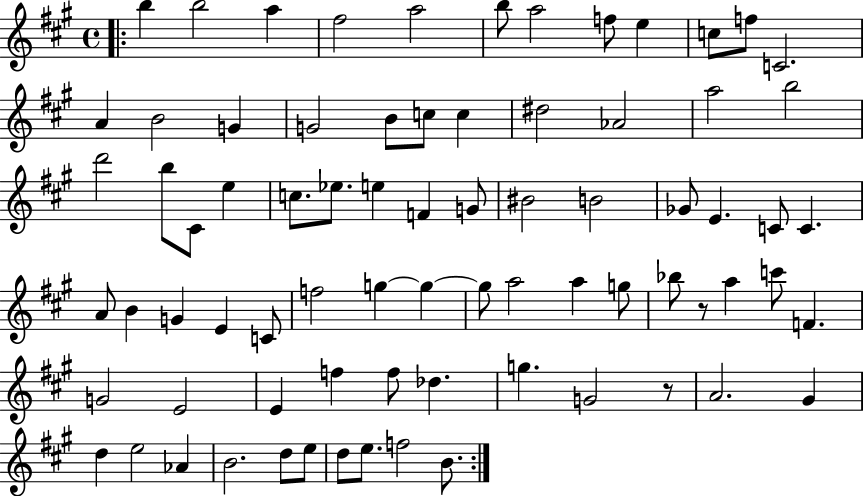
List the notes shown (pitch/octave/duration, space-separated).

B5/q B5/h A5/q F#5/h A5/h B5/e A5/h F5/e E5/q C5/e F5/e C4/h. A4/q B4/h G4/q G4/h B4/e C5/e C5/q D#5/h Ab4/h A5/h B5/h D6/h B5/e C#4/e E5/q C5/e. Eb5/e. E5/q F4/q G4/e B#4/h B4/h Gb4/e E4/q. C4/e C4/q. A4/e B4/q G4/q E4/q C4/e F5/h G5/q G5/q G5/e A5/h A5/q G5/e Bb5/e R/e A5/q C6/e F4/q. G4/h E4/h E4/q F5/q F5/e Db5/q. G5/q. G4/h R/e A4/h. G#4/q D5/q E5/h Ab4/q B4/h. D5/e E5/e D5/e E5/e. F5/h B4/e.